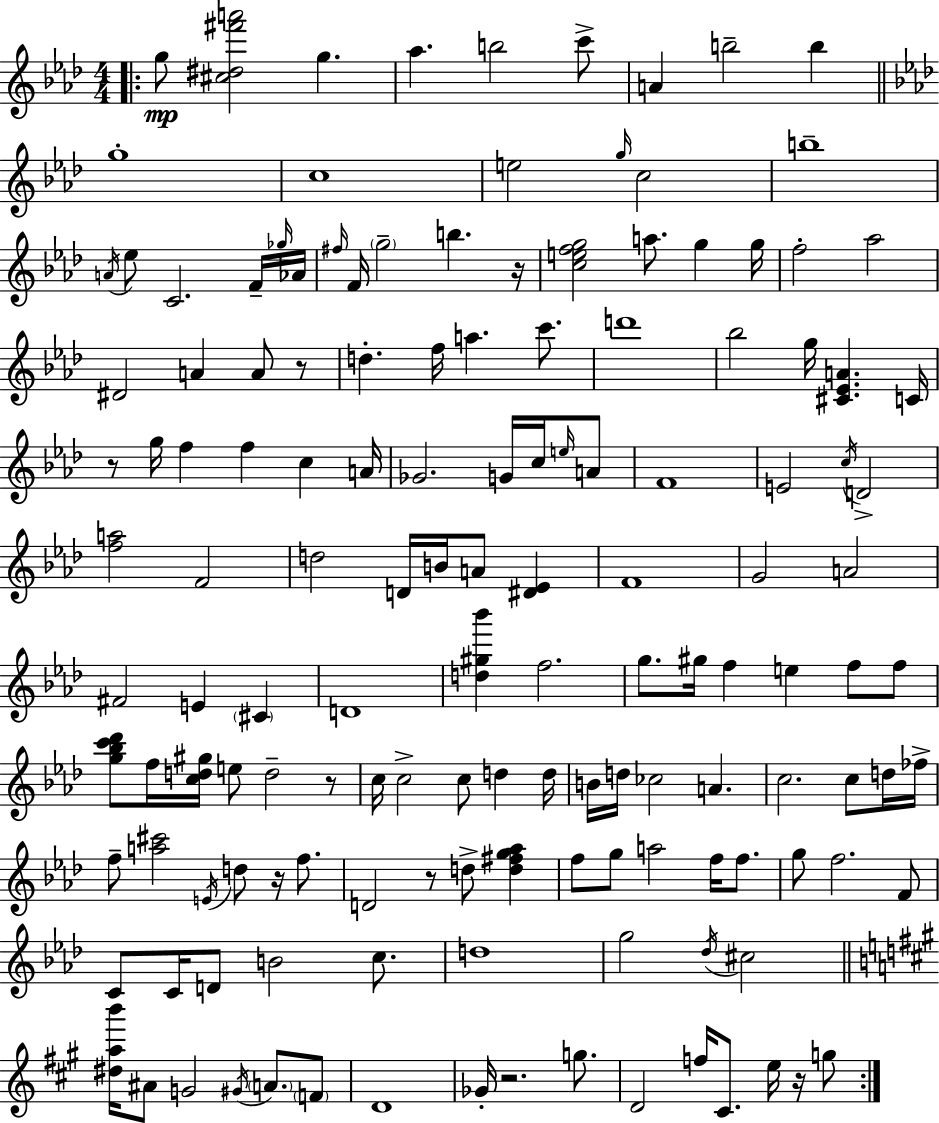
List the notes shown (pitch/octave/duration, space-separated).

G5/e [C#5,D#5,F#6,A6]/h G5/q. Ab5/q. B5/h C6/e A4/q B5/h B5/q G5/w C5/w E5/h {G5/s} C5/h B5/w {A4/s} Eb5/e C4/h. F4/s {Gb5/s} Ab4/s {F#5/s} F4/s G5/h B5/q. R/s [C5,E5,F5,G5]/h A5/e. G5/q G5/s F5/h Ab5/h D#4/h A4/q A4/e R/e D5/q. F5/s A5/q. C6/e. D6/w Bb5/h G5/s [C#4,Eb4,A4]/q. C4/s R/e G5/s F5/q F5/q C5/q A4/s Gb4/h. G4/s C5/s {E5/s} A4/e F4/w E4/h {C5/s} D4/h [F5,A5]/h F4/h D5/h D4/s B4/s A4/e [D#4,Eb4]/q F4/w G4/h A4/h F#4/h E4/q C#4/q D4/w [D5,G#5,Bb6]/q F5/h. G5/e. G#5/s F5/q E5/q F5/e F5/e [G5,Bb5,C6,Db6]/e F5/s [C5,D5,G#5]/s E5/e D5/h R/e C5/s C5/h C5/e D5/q D5/s B4/s D5/s Cb5/h A4/q. C5/h. C5/e D5/s Fb5/s F5/e [A5,C#6]/h {E4/s} D5/e R/s F5/e. D4/h R/e D5/e [D5,F#5,G5,Ab5]/q F5/e G5/e A5/h F5/s F5/e. G5/e F5/h. F4/e C4/e C4/s D4/e B4/h C5/e. D5/w G5/h {Db5/s} C#5/h [D#5,A5,B6]/s A#4/e G4/h {G#4/s} A4/e. F4/e D4/w Gb4/s R/h. G5/e. D4/h F5/s C#4/e. E5/s R/s G5/e